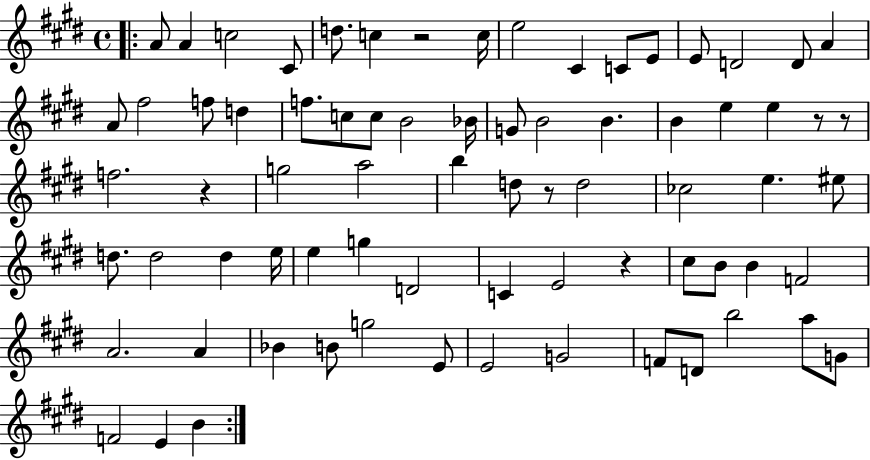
A4/e A4/q C5/h C#4/e D5/e. C5/q R/h C5/s E5/h C#4/q C4/e E4/e E4/e D4/h D4/e A4/q A4/e F#5/h F5/e D5/q F5/e. C5/e C5/e B4/h Bb4/s G4/e B4/h B4/q. B4/q E5/q E5/q R/e R/e F5/h. R/q G5/h A5/h B5/q D5/e R/e D5/h Cb5/h E5/q. E#5/e D5/e. D5/h D5/q E5/s E5/q G5/q D4/h C4/q E4/h R/q C#5/e B4/e B4/q F4/h A4/h. A4/q Bb4/q B4/e G5/h E4/e E4/h G4/h F4/e D4/e B5/h A5/e G4/e F4/h E4/q B4/q